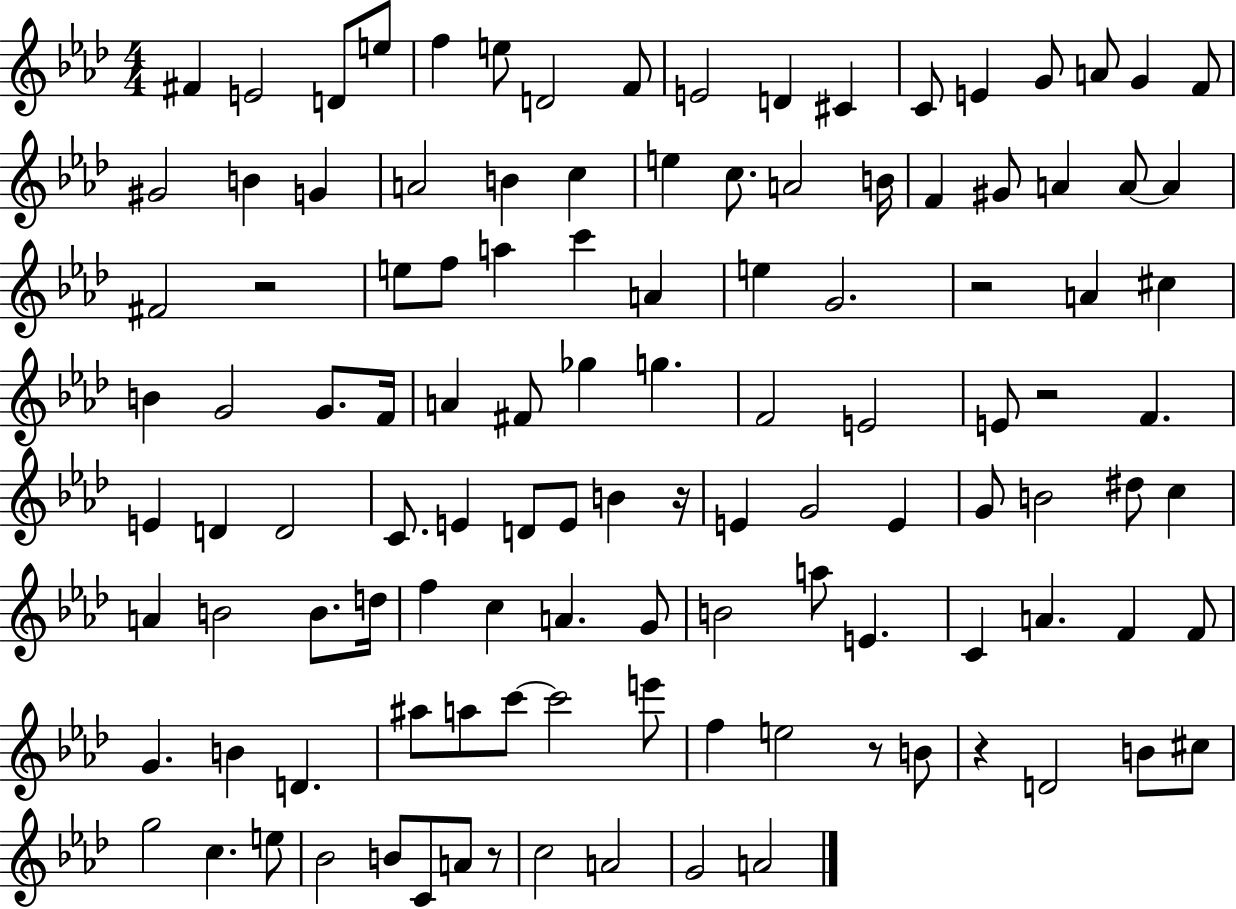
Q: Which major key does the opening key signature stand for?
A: Ab major